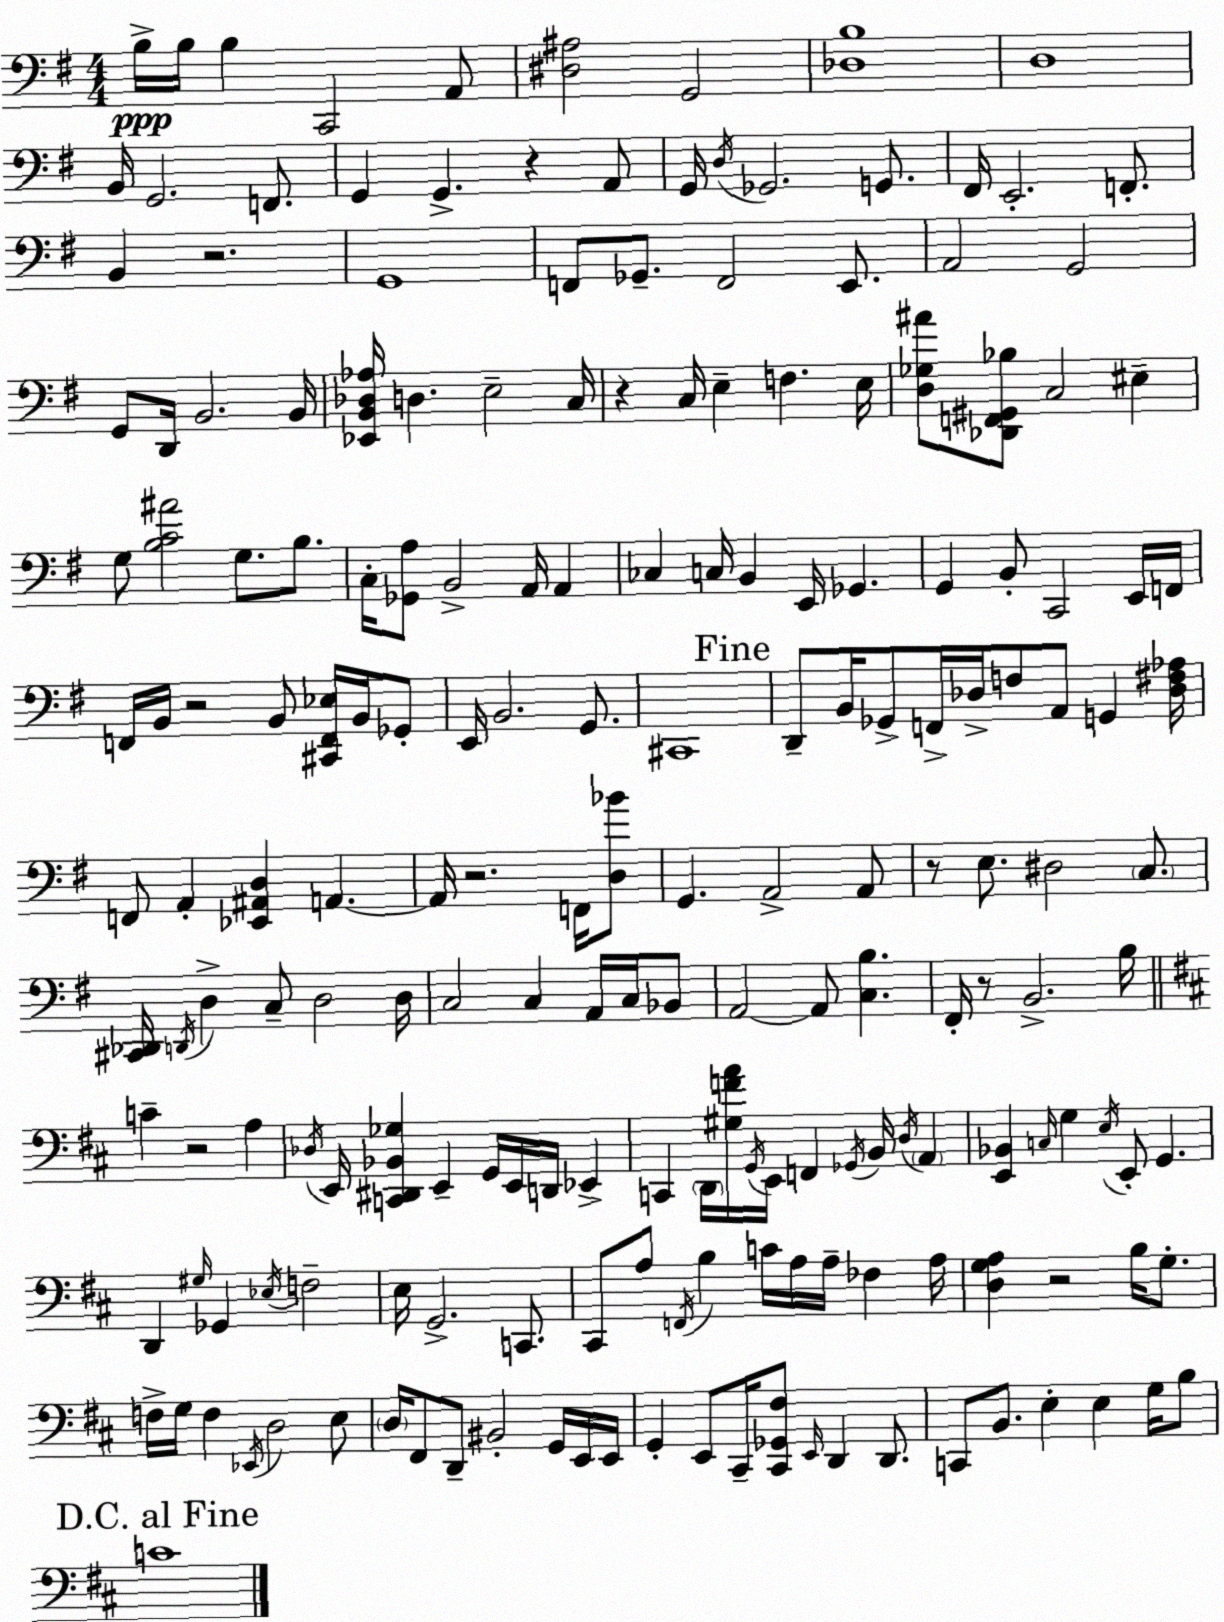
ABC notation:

X:1
T:
M:4/4
L:1/8
K:Em clef=bass
!ppp!!accent!B,/2 B,/2 B,2 C,,4 A,, | [^D,^A,]4 G,,4 | [_D,B,]8 | D,8 |
B,,/2 G,,6 =F,,3/2 | G,,2 !accent!G,,3 z2 A,, | G,,/2 {/D,/2} _G,,6 =G,,3/2 | F,,/2 .E,,6 .=F,,3/2 |
B,,2 z6 | G,,8 | =F,, !tenuto!_G,,3/2 =F,,4 E,,3/2 | A,,4 G,,4 |
G,, D,,/2 B,,6 B,,/2 | [_E,,B,,_D,_A,]/2 =D,3 !tenuto!=E,4 C,/2 | z2 C,/2 !tenuto!E,2 =F,3 E,/2 | [D,_G,^A] [_D,,=F,,^G,,_B,] C,4 !tenuto!^E,2 |
G, [B,C^A]4 G,3/2 B,3/2 | .C,/2 [_G,,A,] !accent!B,,4 A,,/2 A,,2 | _C,2 =C,/2 B,,2 E,,/2 _G,,3 | G,,2 .B,, C,,4 E,,/2 =F,,/2 |
=F,,/2 B,,/2 z4 B,, [^C,,=F,,_E,]/2 B,,/2 ._G,, | E,,/2 B,,6 G,,3/2 | ^C,,8 "^Fine"| !tenuto!D,, B,,/2 !accent!_G,, !accent!=F,,/2 !accent!_D,/2 =F, A,, =G,,2 [_D,^F,_A,]/2 |
=F,, .A,,2 [_E,,^A,,D,]2 =A,,3- | A,,/2 z6 =F,,/2 [D,_B] | G,,3 !accent!A,,4 A,, | z E,3/2 ^D,4 C,3/2 |
[^C,,_D,,]/2 {/=D,,/2} !accent!=D,2 !tenuto!=C, =D,4 =D,/2 | C,4 C,2 A,,/2 C,/2 _B,, | A,,4- A,, [C,B,]3 | .F,,/2 z !accent!B,,6 B,/2 ||
K:D clef=bass
!tenuto!=C2 z4 A,2 | {/_D,/2} E,,/2 [=C,,^D,,_B,,_G,]2 !tenuto!E,,2 =G,,/2 E,,/2 =D,,/2 !accent!_E,,2 | =C,,2 D,,/2 [^G,=FA]/2 {/=G,,/2} E,,/2 =F,,2 {/_G,,/2} B,,/2 {/D,/2} A,,2 | [E,,_B,,]2 {=C,/2} G,2 {/E,/2} .E,, G,,3 |
D,,2 {^G,/2} _G,,2 {/_E,/2} !tenuto!=F,4 | E,/2 !accent!G,,6 =C,,3/2 | C,, A, {/=F,,/2} B,2 =C/2 A,/2 !tenuto!A,/2 _F,2 A,/2 | [D,G,A,]2 z4 B,/2 .G,3/2 |
!accent!=F,/2 G,/2 =F,2 {/_E,,/2} D,4 =E, | D,/2 F,, !tenuto!D,, .^B,,4 G,,/2 E,,/2 E,,/2 | .G,,2 E,, !tenuto!C,,/2 [C,,_G,,F,] {E,,/2} D,,2 D,,3/2 | =C,, B,,3/2 .E,2 E,2 G,/2 B, |
=C8 "^D.C. al Fine"|]